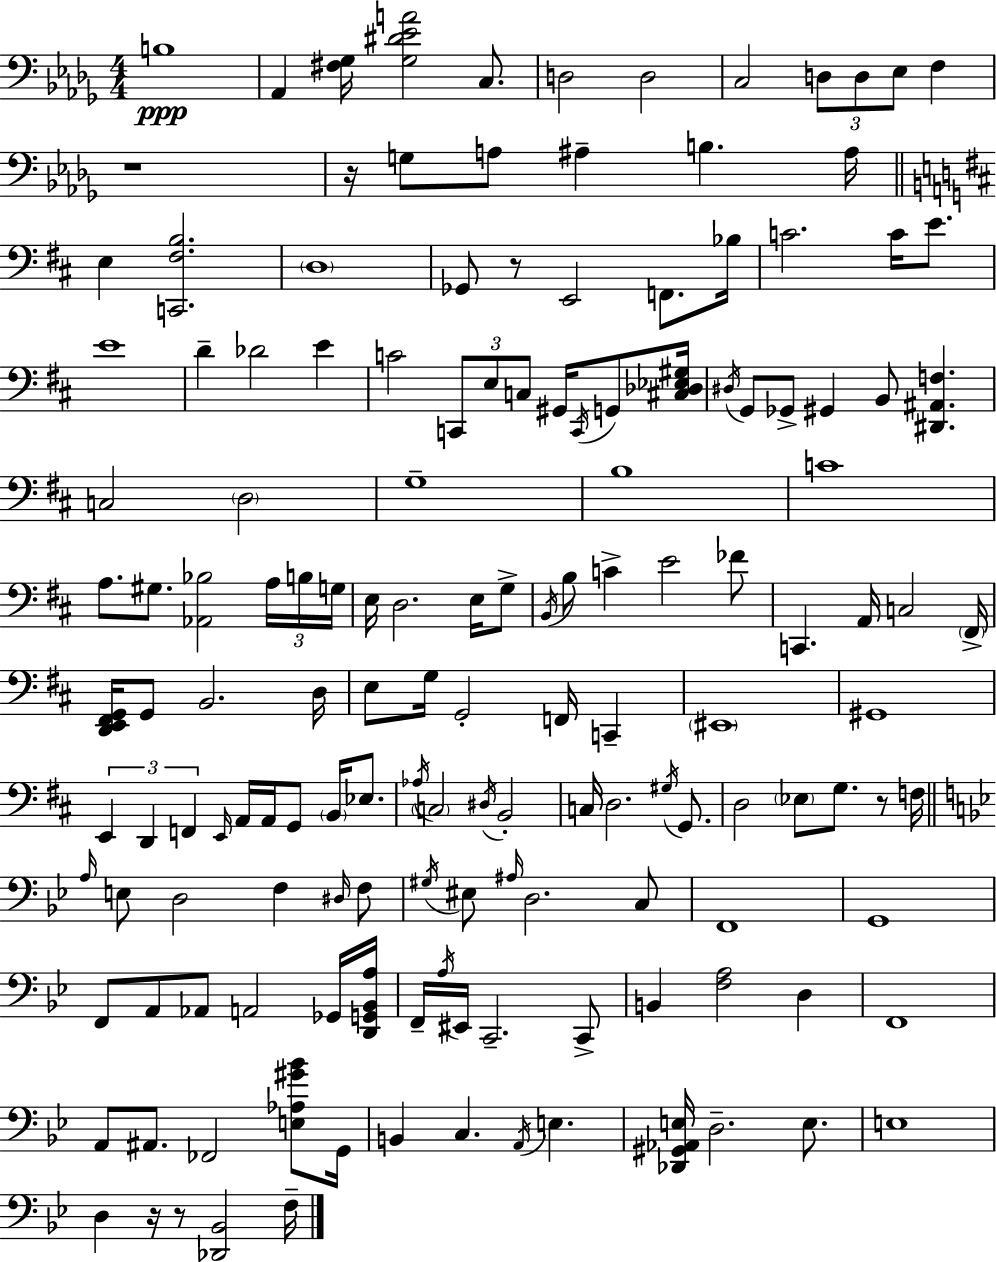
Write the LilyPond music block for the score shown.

{
  \clef bass
  \numericTimeSignature
  \time 4/4
  \key bes \minor
  b1\ppp | aes,4 <fis ges>16 <ges dis' ees' a'>2 c8. | d2 d2 | c2 \tuplet 3/2 { d8 d8 ees8 } f4 | \break r1 | r16 g8 a8 ais4-- b4. ais16 | \bar "||" \break \key b \minor e4 <c, fis b>2. | \parenthesize d1 | ges,8 r8 e,2 f,8. bes16 | c'2. c'16 e'8. | \break e'1 | d'4-- des'2 e'4 | c'2 \tuplet 3/2 { c,8 e8 c8 } gis,16 \acciaccatura { c,16 } g,8 <cis des ees gis>16 | \acciaccatura { dis16 } g,8 ges,8-> gis,4 b,8 <dis, ais, f>4. | \break c2 \parenthesize d2 | g1-- | b1 | c'1 | \break a8. gis8. <aes, bes>2 \tuplet 3/2 { a16 b16 g16 } | e16 d2. e16 g8-> | \acciaccatura { b,16 } b8 c'4-> e'2 fes'8 | c,4. a,16 c2 \parenthesize fis,16-> | \break <d, e, fis, g,>16 g,8 b,2. d16 | e8 g16 g,2-. f,16 c,4-- | \parenthesize eis,1 | gis,1 | \break \tuplet 3/2 { e,4 d,4 f,4 } \grace { e,16 } a,16 a,16 g,8 \parenthesize b,16 ees8. | \acciaccatura { aes16 } \parenthesize c2 \acciaccatura { dis16 } b,2-. | c16 d2. \acciaccatura { gis16 } g,8. | d2 \parenthesize ees8 g8. r8 f16 | \break \bar "||" \break \key bes \major \grace { a16 } e8 d2 f4 \grace { dis16 } f8 | \acciaccatura { gis16 } eis8 \grace { ais16 } d2. c8 | f,1 | g,1 | \break f,8 a,8 aes,8 a,2 ges,16 <d, g, bes, a>16 | f,16-- \acciaccatura { a16 } eis,16 c,2.-- c,8-> | b,4 <f a>2 d4 | f,1 | \break a,8 ais,8. fes,2 <e aes gis' bes'>8 g,16 | b,4 c4. \acciaccatura { a,16 } e4. | <des, gis, aes, e>16 d2.-- e8. | e1 | \break d4 r16 r8 <des, bes,>2 f16-- | \bar "|."
}